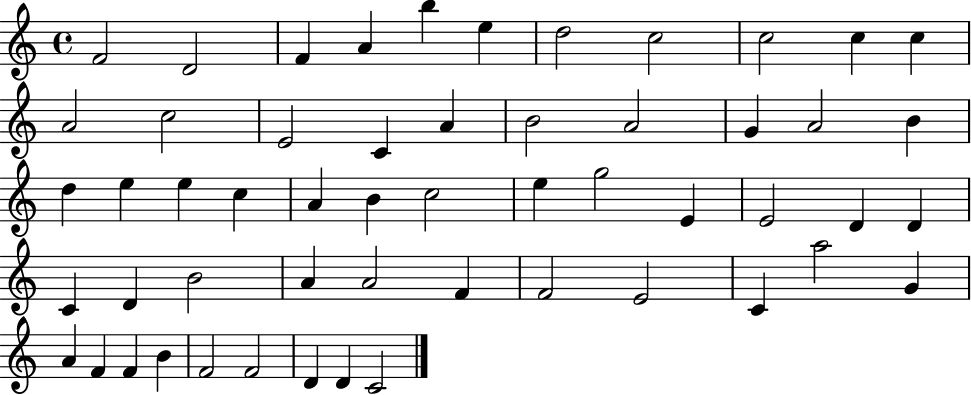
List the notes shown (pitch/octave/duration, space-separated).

F4/h D4/h F4/q A4/q B5/q E5/q D5/h C5/h C5/h C5/q C5/q A4/h C5/h E4/h C4/q A4/q B4/h A4/h G4/q A4/h B4/q D5/q E5/q E5/q C5/q A4/q B4/q C5/h E5/q G5/h E4/q E4/h D4/q D4/q C4/q D4/q B4/h A4/q A4/h F4/q F4/h E4/h C4/q A5/h G4/q A4/q F4/q F4/q B4/q F4/h F4/h D4/q D4/q C4/h